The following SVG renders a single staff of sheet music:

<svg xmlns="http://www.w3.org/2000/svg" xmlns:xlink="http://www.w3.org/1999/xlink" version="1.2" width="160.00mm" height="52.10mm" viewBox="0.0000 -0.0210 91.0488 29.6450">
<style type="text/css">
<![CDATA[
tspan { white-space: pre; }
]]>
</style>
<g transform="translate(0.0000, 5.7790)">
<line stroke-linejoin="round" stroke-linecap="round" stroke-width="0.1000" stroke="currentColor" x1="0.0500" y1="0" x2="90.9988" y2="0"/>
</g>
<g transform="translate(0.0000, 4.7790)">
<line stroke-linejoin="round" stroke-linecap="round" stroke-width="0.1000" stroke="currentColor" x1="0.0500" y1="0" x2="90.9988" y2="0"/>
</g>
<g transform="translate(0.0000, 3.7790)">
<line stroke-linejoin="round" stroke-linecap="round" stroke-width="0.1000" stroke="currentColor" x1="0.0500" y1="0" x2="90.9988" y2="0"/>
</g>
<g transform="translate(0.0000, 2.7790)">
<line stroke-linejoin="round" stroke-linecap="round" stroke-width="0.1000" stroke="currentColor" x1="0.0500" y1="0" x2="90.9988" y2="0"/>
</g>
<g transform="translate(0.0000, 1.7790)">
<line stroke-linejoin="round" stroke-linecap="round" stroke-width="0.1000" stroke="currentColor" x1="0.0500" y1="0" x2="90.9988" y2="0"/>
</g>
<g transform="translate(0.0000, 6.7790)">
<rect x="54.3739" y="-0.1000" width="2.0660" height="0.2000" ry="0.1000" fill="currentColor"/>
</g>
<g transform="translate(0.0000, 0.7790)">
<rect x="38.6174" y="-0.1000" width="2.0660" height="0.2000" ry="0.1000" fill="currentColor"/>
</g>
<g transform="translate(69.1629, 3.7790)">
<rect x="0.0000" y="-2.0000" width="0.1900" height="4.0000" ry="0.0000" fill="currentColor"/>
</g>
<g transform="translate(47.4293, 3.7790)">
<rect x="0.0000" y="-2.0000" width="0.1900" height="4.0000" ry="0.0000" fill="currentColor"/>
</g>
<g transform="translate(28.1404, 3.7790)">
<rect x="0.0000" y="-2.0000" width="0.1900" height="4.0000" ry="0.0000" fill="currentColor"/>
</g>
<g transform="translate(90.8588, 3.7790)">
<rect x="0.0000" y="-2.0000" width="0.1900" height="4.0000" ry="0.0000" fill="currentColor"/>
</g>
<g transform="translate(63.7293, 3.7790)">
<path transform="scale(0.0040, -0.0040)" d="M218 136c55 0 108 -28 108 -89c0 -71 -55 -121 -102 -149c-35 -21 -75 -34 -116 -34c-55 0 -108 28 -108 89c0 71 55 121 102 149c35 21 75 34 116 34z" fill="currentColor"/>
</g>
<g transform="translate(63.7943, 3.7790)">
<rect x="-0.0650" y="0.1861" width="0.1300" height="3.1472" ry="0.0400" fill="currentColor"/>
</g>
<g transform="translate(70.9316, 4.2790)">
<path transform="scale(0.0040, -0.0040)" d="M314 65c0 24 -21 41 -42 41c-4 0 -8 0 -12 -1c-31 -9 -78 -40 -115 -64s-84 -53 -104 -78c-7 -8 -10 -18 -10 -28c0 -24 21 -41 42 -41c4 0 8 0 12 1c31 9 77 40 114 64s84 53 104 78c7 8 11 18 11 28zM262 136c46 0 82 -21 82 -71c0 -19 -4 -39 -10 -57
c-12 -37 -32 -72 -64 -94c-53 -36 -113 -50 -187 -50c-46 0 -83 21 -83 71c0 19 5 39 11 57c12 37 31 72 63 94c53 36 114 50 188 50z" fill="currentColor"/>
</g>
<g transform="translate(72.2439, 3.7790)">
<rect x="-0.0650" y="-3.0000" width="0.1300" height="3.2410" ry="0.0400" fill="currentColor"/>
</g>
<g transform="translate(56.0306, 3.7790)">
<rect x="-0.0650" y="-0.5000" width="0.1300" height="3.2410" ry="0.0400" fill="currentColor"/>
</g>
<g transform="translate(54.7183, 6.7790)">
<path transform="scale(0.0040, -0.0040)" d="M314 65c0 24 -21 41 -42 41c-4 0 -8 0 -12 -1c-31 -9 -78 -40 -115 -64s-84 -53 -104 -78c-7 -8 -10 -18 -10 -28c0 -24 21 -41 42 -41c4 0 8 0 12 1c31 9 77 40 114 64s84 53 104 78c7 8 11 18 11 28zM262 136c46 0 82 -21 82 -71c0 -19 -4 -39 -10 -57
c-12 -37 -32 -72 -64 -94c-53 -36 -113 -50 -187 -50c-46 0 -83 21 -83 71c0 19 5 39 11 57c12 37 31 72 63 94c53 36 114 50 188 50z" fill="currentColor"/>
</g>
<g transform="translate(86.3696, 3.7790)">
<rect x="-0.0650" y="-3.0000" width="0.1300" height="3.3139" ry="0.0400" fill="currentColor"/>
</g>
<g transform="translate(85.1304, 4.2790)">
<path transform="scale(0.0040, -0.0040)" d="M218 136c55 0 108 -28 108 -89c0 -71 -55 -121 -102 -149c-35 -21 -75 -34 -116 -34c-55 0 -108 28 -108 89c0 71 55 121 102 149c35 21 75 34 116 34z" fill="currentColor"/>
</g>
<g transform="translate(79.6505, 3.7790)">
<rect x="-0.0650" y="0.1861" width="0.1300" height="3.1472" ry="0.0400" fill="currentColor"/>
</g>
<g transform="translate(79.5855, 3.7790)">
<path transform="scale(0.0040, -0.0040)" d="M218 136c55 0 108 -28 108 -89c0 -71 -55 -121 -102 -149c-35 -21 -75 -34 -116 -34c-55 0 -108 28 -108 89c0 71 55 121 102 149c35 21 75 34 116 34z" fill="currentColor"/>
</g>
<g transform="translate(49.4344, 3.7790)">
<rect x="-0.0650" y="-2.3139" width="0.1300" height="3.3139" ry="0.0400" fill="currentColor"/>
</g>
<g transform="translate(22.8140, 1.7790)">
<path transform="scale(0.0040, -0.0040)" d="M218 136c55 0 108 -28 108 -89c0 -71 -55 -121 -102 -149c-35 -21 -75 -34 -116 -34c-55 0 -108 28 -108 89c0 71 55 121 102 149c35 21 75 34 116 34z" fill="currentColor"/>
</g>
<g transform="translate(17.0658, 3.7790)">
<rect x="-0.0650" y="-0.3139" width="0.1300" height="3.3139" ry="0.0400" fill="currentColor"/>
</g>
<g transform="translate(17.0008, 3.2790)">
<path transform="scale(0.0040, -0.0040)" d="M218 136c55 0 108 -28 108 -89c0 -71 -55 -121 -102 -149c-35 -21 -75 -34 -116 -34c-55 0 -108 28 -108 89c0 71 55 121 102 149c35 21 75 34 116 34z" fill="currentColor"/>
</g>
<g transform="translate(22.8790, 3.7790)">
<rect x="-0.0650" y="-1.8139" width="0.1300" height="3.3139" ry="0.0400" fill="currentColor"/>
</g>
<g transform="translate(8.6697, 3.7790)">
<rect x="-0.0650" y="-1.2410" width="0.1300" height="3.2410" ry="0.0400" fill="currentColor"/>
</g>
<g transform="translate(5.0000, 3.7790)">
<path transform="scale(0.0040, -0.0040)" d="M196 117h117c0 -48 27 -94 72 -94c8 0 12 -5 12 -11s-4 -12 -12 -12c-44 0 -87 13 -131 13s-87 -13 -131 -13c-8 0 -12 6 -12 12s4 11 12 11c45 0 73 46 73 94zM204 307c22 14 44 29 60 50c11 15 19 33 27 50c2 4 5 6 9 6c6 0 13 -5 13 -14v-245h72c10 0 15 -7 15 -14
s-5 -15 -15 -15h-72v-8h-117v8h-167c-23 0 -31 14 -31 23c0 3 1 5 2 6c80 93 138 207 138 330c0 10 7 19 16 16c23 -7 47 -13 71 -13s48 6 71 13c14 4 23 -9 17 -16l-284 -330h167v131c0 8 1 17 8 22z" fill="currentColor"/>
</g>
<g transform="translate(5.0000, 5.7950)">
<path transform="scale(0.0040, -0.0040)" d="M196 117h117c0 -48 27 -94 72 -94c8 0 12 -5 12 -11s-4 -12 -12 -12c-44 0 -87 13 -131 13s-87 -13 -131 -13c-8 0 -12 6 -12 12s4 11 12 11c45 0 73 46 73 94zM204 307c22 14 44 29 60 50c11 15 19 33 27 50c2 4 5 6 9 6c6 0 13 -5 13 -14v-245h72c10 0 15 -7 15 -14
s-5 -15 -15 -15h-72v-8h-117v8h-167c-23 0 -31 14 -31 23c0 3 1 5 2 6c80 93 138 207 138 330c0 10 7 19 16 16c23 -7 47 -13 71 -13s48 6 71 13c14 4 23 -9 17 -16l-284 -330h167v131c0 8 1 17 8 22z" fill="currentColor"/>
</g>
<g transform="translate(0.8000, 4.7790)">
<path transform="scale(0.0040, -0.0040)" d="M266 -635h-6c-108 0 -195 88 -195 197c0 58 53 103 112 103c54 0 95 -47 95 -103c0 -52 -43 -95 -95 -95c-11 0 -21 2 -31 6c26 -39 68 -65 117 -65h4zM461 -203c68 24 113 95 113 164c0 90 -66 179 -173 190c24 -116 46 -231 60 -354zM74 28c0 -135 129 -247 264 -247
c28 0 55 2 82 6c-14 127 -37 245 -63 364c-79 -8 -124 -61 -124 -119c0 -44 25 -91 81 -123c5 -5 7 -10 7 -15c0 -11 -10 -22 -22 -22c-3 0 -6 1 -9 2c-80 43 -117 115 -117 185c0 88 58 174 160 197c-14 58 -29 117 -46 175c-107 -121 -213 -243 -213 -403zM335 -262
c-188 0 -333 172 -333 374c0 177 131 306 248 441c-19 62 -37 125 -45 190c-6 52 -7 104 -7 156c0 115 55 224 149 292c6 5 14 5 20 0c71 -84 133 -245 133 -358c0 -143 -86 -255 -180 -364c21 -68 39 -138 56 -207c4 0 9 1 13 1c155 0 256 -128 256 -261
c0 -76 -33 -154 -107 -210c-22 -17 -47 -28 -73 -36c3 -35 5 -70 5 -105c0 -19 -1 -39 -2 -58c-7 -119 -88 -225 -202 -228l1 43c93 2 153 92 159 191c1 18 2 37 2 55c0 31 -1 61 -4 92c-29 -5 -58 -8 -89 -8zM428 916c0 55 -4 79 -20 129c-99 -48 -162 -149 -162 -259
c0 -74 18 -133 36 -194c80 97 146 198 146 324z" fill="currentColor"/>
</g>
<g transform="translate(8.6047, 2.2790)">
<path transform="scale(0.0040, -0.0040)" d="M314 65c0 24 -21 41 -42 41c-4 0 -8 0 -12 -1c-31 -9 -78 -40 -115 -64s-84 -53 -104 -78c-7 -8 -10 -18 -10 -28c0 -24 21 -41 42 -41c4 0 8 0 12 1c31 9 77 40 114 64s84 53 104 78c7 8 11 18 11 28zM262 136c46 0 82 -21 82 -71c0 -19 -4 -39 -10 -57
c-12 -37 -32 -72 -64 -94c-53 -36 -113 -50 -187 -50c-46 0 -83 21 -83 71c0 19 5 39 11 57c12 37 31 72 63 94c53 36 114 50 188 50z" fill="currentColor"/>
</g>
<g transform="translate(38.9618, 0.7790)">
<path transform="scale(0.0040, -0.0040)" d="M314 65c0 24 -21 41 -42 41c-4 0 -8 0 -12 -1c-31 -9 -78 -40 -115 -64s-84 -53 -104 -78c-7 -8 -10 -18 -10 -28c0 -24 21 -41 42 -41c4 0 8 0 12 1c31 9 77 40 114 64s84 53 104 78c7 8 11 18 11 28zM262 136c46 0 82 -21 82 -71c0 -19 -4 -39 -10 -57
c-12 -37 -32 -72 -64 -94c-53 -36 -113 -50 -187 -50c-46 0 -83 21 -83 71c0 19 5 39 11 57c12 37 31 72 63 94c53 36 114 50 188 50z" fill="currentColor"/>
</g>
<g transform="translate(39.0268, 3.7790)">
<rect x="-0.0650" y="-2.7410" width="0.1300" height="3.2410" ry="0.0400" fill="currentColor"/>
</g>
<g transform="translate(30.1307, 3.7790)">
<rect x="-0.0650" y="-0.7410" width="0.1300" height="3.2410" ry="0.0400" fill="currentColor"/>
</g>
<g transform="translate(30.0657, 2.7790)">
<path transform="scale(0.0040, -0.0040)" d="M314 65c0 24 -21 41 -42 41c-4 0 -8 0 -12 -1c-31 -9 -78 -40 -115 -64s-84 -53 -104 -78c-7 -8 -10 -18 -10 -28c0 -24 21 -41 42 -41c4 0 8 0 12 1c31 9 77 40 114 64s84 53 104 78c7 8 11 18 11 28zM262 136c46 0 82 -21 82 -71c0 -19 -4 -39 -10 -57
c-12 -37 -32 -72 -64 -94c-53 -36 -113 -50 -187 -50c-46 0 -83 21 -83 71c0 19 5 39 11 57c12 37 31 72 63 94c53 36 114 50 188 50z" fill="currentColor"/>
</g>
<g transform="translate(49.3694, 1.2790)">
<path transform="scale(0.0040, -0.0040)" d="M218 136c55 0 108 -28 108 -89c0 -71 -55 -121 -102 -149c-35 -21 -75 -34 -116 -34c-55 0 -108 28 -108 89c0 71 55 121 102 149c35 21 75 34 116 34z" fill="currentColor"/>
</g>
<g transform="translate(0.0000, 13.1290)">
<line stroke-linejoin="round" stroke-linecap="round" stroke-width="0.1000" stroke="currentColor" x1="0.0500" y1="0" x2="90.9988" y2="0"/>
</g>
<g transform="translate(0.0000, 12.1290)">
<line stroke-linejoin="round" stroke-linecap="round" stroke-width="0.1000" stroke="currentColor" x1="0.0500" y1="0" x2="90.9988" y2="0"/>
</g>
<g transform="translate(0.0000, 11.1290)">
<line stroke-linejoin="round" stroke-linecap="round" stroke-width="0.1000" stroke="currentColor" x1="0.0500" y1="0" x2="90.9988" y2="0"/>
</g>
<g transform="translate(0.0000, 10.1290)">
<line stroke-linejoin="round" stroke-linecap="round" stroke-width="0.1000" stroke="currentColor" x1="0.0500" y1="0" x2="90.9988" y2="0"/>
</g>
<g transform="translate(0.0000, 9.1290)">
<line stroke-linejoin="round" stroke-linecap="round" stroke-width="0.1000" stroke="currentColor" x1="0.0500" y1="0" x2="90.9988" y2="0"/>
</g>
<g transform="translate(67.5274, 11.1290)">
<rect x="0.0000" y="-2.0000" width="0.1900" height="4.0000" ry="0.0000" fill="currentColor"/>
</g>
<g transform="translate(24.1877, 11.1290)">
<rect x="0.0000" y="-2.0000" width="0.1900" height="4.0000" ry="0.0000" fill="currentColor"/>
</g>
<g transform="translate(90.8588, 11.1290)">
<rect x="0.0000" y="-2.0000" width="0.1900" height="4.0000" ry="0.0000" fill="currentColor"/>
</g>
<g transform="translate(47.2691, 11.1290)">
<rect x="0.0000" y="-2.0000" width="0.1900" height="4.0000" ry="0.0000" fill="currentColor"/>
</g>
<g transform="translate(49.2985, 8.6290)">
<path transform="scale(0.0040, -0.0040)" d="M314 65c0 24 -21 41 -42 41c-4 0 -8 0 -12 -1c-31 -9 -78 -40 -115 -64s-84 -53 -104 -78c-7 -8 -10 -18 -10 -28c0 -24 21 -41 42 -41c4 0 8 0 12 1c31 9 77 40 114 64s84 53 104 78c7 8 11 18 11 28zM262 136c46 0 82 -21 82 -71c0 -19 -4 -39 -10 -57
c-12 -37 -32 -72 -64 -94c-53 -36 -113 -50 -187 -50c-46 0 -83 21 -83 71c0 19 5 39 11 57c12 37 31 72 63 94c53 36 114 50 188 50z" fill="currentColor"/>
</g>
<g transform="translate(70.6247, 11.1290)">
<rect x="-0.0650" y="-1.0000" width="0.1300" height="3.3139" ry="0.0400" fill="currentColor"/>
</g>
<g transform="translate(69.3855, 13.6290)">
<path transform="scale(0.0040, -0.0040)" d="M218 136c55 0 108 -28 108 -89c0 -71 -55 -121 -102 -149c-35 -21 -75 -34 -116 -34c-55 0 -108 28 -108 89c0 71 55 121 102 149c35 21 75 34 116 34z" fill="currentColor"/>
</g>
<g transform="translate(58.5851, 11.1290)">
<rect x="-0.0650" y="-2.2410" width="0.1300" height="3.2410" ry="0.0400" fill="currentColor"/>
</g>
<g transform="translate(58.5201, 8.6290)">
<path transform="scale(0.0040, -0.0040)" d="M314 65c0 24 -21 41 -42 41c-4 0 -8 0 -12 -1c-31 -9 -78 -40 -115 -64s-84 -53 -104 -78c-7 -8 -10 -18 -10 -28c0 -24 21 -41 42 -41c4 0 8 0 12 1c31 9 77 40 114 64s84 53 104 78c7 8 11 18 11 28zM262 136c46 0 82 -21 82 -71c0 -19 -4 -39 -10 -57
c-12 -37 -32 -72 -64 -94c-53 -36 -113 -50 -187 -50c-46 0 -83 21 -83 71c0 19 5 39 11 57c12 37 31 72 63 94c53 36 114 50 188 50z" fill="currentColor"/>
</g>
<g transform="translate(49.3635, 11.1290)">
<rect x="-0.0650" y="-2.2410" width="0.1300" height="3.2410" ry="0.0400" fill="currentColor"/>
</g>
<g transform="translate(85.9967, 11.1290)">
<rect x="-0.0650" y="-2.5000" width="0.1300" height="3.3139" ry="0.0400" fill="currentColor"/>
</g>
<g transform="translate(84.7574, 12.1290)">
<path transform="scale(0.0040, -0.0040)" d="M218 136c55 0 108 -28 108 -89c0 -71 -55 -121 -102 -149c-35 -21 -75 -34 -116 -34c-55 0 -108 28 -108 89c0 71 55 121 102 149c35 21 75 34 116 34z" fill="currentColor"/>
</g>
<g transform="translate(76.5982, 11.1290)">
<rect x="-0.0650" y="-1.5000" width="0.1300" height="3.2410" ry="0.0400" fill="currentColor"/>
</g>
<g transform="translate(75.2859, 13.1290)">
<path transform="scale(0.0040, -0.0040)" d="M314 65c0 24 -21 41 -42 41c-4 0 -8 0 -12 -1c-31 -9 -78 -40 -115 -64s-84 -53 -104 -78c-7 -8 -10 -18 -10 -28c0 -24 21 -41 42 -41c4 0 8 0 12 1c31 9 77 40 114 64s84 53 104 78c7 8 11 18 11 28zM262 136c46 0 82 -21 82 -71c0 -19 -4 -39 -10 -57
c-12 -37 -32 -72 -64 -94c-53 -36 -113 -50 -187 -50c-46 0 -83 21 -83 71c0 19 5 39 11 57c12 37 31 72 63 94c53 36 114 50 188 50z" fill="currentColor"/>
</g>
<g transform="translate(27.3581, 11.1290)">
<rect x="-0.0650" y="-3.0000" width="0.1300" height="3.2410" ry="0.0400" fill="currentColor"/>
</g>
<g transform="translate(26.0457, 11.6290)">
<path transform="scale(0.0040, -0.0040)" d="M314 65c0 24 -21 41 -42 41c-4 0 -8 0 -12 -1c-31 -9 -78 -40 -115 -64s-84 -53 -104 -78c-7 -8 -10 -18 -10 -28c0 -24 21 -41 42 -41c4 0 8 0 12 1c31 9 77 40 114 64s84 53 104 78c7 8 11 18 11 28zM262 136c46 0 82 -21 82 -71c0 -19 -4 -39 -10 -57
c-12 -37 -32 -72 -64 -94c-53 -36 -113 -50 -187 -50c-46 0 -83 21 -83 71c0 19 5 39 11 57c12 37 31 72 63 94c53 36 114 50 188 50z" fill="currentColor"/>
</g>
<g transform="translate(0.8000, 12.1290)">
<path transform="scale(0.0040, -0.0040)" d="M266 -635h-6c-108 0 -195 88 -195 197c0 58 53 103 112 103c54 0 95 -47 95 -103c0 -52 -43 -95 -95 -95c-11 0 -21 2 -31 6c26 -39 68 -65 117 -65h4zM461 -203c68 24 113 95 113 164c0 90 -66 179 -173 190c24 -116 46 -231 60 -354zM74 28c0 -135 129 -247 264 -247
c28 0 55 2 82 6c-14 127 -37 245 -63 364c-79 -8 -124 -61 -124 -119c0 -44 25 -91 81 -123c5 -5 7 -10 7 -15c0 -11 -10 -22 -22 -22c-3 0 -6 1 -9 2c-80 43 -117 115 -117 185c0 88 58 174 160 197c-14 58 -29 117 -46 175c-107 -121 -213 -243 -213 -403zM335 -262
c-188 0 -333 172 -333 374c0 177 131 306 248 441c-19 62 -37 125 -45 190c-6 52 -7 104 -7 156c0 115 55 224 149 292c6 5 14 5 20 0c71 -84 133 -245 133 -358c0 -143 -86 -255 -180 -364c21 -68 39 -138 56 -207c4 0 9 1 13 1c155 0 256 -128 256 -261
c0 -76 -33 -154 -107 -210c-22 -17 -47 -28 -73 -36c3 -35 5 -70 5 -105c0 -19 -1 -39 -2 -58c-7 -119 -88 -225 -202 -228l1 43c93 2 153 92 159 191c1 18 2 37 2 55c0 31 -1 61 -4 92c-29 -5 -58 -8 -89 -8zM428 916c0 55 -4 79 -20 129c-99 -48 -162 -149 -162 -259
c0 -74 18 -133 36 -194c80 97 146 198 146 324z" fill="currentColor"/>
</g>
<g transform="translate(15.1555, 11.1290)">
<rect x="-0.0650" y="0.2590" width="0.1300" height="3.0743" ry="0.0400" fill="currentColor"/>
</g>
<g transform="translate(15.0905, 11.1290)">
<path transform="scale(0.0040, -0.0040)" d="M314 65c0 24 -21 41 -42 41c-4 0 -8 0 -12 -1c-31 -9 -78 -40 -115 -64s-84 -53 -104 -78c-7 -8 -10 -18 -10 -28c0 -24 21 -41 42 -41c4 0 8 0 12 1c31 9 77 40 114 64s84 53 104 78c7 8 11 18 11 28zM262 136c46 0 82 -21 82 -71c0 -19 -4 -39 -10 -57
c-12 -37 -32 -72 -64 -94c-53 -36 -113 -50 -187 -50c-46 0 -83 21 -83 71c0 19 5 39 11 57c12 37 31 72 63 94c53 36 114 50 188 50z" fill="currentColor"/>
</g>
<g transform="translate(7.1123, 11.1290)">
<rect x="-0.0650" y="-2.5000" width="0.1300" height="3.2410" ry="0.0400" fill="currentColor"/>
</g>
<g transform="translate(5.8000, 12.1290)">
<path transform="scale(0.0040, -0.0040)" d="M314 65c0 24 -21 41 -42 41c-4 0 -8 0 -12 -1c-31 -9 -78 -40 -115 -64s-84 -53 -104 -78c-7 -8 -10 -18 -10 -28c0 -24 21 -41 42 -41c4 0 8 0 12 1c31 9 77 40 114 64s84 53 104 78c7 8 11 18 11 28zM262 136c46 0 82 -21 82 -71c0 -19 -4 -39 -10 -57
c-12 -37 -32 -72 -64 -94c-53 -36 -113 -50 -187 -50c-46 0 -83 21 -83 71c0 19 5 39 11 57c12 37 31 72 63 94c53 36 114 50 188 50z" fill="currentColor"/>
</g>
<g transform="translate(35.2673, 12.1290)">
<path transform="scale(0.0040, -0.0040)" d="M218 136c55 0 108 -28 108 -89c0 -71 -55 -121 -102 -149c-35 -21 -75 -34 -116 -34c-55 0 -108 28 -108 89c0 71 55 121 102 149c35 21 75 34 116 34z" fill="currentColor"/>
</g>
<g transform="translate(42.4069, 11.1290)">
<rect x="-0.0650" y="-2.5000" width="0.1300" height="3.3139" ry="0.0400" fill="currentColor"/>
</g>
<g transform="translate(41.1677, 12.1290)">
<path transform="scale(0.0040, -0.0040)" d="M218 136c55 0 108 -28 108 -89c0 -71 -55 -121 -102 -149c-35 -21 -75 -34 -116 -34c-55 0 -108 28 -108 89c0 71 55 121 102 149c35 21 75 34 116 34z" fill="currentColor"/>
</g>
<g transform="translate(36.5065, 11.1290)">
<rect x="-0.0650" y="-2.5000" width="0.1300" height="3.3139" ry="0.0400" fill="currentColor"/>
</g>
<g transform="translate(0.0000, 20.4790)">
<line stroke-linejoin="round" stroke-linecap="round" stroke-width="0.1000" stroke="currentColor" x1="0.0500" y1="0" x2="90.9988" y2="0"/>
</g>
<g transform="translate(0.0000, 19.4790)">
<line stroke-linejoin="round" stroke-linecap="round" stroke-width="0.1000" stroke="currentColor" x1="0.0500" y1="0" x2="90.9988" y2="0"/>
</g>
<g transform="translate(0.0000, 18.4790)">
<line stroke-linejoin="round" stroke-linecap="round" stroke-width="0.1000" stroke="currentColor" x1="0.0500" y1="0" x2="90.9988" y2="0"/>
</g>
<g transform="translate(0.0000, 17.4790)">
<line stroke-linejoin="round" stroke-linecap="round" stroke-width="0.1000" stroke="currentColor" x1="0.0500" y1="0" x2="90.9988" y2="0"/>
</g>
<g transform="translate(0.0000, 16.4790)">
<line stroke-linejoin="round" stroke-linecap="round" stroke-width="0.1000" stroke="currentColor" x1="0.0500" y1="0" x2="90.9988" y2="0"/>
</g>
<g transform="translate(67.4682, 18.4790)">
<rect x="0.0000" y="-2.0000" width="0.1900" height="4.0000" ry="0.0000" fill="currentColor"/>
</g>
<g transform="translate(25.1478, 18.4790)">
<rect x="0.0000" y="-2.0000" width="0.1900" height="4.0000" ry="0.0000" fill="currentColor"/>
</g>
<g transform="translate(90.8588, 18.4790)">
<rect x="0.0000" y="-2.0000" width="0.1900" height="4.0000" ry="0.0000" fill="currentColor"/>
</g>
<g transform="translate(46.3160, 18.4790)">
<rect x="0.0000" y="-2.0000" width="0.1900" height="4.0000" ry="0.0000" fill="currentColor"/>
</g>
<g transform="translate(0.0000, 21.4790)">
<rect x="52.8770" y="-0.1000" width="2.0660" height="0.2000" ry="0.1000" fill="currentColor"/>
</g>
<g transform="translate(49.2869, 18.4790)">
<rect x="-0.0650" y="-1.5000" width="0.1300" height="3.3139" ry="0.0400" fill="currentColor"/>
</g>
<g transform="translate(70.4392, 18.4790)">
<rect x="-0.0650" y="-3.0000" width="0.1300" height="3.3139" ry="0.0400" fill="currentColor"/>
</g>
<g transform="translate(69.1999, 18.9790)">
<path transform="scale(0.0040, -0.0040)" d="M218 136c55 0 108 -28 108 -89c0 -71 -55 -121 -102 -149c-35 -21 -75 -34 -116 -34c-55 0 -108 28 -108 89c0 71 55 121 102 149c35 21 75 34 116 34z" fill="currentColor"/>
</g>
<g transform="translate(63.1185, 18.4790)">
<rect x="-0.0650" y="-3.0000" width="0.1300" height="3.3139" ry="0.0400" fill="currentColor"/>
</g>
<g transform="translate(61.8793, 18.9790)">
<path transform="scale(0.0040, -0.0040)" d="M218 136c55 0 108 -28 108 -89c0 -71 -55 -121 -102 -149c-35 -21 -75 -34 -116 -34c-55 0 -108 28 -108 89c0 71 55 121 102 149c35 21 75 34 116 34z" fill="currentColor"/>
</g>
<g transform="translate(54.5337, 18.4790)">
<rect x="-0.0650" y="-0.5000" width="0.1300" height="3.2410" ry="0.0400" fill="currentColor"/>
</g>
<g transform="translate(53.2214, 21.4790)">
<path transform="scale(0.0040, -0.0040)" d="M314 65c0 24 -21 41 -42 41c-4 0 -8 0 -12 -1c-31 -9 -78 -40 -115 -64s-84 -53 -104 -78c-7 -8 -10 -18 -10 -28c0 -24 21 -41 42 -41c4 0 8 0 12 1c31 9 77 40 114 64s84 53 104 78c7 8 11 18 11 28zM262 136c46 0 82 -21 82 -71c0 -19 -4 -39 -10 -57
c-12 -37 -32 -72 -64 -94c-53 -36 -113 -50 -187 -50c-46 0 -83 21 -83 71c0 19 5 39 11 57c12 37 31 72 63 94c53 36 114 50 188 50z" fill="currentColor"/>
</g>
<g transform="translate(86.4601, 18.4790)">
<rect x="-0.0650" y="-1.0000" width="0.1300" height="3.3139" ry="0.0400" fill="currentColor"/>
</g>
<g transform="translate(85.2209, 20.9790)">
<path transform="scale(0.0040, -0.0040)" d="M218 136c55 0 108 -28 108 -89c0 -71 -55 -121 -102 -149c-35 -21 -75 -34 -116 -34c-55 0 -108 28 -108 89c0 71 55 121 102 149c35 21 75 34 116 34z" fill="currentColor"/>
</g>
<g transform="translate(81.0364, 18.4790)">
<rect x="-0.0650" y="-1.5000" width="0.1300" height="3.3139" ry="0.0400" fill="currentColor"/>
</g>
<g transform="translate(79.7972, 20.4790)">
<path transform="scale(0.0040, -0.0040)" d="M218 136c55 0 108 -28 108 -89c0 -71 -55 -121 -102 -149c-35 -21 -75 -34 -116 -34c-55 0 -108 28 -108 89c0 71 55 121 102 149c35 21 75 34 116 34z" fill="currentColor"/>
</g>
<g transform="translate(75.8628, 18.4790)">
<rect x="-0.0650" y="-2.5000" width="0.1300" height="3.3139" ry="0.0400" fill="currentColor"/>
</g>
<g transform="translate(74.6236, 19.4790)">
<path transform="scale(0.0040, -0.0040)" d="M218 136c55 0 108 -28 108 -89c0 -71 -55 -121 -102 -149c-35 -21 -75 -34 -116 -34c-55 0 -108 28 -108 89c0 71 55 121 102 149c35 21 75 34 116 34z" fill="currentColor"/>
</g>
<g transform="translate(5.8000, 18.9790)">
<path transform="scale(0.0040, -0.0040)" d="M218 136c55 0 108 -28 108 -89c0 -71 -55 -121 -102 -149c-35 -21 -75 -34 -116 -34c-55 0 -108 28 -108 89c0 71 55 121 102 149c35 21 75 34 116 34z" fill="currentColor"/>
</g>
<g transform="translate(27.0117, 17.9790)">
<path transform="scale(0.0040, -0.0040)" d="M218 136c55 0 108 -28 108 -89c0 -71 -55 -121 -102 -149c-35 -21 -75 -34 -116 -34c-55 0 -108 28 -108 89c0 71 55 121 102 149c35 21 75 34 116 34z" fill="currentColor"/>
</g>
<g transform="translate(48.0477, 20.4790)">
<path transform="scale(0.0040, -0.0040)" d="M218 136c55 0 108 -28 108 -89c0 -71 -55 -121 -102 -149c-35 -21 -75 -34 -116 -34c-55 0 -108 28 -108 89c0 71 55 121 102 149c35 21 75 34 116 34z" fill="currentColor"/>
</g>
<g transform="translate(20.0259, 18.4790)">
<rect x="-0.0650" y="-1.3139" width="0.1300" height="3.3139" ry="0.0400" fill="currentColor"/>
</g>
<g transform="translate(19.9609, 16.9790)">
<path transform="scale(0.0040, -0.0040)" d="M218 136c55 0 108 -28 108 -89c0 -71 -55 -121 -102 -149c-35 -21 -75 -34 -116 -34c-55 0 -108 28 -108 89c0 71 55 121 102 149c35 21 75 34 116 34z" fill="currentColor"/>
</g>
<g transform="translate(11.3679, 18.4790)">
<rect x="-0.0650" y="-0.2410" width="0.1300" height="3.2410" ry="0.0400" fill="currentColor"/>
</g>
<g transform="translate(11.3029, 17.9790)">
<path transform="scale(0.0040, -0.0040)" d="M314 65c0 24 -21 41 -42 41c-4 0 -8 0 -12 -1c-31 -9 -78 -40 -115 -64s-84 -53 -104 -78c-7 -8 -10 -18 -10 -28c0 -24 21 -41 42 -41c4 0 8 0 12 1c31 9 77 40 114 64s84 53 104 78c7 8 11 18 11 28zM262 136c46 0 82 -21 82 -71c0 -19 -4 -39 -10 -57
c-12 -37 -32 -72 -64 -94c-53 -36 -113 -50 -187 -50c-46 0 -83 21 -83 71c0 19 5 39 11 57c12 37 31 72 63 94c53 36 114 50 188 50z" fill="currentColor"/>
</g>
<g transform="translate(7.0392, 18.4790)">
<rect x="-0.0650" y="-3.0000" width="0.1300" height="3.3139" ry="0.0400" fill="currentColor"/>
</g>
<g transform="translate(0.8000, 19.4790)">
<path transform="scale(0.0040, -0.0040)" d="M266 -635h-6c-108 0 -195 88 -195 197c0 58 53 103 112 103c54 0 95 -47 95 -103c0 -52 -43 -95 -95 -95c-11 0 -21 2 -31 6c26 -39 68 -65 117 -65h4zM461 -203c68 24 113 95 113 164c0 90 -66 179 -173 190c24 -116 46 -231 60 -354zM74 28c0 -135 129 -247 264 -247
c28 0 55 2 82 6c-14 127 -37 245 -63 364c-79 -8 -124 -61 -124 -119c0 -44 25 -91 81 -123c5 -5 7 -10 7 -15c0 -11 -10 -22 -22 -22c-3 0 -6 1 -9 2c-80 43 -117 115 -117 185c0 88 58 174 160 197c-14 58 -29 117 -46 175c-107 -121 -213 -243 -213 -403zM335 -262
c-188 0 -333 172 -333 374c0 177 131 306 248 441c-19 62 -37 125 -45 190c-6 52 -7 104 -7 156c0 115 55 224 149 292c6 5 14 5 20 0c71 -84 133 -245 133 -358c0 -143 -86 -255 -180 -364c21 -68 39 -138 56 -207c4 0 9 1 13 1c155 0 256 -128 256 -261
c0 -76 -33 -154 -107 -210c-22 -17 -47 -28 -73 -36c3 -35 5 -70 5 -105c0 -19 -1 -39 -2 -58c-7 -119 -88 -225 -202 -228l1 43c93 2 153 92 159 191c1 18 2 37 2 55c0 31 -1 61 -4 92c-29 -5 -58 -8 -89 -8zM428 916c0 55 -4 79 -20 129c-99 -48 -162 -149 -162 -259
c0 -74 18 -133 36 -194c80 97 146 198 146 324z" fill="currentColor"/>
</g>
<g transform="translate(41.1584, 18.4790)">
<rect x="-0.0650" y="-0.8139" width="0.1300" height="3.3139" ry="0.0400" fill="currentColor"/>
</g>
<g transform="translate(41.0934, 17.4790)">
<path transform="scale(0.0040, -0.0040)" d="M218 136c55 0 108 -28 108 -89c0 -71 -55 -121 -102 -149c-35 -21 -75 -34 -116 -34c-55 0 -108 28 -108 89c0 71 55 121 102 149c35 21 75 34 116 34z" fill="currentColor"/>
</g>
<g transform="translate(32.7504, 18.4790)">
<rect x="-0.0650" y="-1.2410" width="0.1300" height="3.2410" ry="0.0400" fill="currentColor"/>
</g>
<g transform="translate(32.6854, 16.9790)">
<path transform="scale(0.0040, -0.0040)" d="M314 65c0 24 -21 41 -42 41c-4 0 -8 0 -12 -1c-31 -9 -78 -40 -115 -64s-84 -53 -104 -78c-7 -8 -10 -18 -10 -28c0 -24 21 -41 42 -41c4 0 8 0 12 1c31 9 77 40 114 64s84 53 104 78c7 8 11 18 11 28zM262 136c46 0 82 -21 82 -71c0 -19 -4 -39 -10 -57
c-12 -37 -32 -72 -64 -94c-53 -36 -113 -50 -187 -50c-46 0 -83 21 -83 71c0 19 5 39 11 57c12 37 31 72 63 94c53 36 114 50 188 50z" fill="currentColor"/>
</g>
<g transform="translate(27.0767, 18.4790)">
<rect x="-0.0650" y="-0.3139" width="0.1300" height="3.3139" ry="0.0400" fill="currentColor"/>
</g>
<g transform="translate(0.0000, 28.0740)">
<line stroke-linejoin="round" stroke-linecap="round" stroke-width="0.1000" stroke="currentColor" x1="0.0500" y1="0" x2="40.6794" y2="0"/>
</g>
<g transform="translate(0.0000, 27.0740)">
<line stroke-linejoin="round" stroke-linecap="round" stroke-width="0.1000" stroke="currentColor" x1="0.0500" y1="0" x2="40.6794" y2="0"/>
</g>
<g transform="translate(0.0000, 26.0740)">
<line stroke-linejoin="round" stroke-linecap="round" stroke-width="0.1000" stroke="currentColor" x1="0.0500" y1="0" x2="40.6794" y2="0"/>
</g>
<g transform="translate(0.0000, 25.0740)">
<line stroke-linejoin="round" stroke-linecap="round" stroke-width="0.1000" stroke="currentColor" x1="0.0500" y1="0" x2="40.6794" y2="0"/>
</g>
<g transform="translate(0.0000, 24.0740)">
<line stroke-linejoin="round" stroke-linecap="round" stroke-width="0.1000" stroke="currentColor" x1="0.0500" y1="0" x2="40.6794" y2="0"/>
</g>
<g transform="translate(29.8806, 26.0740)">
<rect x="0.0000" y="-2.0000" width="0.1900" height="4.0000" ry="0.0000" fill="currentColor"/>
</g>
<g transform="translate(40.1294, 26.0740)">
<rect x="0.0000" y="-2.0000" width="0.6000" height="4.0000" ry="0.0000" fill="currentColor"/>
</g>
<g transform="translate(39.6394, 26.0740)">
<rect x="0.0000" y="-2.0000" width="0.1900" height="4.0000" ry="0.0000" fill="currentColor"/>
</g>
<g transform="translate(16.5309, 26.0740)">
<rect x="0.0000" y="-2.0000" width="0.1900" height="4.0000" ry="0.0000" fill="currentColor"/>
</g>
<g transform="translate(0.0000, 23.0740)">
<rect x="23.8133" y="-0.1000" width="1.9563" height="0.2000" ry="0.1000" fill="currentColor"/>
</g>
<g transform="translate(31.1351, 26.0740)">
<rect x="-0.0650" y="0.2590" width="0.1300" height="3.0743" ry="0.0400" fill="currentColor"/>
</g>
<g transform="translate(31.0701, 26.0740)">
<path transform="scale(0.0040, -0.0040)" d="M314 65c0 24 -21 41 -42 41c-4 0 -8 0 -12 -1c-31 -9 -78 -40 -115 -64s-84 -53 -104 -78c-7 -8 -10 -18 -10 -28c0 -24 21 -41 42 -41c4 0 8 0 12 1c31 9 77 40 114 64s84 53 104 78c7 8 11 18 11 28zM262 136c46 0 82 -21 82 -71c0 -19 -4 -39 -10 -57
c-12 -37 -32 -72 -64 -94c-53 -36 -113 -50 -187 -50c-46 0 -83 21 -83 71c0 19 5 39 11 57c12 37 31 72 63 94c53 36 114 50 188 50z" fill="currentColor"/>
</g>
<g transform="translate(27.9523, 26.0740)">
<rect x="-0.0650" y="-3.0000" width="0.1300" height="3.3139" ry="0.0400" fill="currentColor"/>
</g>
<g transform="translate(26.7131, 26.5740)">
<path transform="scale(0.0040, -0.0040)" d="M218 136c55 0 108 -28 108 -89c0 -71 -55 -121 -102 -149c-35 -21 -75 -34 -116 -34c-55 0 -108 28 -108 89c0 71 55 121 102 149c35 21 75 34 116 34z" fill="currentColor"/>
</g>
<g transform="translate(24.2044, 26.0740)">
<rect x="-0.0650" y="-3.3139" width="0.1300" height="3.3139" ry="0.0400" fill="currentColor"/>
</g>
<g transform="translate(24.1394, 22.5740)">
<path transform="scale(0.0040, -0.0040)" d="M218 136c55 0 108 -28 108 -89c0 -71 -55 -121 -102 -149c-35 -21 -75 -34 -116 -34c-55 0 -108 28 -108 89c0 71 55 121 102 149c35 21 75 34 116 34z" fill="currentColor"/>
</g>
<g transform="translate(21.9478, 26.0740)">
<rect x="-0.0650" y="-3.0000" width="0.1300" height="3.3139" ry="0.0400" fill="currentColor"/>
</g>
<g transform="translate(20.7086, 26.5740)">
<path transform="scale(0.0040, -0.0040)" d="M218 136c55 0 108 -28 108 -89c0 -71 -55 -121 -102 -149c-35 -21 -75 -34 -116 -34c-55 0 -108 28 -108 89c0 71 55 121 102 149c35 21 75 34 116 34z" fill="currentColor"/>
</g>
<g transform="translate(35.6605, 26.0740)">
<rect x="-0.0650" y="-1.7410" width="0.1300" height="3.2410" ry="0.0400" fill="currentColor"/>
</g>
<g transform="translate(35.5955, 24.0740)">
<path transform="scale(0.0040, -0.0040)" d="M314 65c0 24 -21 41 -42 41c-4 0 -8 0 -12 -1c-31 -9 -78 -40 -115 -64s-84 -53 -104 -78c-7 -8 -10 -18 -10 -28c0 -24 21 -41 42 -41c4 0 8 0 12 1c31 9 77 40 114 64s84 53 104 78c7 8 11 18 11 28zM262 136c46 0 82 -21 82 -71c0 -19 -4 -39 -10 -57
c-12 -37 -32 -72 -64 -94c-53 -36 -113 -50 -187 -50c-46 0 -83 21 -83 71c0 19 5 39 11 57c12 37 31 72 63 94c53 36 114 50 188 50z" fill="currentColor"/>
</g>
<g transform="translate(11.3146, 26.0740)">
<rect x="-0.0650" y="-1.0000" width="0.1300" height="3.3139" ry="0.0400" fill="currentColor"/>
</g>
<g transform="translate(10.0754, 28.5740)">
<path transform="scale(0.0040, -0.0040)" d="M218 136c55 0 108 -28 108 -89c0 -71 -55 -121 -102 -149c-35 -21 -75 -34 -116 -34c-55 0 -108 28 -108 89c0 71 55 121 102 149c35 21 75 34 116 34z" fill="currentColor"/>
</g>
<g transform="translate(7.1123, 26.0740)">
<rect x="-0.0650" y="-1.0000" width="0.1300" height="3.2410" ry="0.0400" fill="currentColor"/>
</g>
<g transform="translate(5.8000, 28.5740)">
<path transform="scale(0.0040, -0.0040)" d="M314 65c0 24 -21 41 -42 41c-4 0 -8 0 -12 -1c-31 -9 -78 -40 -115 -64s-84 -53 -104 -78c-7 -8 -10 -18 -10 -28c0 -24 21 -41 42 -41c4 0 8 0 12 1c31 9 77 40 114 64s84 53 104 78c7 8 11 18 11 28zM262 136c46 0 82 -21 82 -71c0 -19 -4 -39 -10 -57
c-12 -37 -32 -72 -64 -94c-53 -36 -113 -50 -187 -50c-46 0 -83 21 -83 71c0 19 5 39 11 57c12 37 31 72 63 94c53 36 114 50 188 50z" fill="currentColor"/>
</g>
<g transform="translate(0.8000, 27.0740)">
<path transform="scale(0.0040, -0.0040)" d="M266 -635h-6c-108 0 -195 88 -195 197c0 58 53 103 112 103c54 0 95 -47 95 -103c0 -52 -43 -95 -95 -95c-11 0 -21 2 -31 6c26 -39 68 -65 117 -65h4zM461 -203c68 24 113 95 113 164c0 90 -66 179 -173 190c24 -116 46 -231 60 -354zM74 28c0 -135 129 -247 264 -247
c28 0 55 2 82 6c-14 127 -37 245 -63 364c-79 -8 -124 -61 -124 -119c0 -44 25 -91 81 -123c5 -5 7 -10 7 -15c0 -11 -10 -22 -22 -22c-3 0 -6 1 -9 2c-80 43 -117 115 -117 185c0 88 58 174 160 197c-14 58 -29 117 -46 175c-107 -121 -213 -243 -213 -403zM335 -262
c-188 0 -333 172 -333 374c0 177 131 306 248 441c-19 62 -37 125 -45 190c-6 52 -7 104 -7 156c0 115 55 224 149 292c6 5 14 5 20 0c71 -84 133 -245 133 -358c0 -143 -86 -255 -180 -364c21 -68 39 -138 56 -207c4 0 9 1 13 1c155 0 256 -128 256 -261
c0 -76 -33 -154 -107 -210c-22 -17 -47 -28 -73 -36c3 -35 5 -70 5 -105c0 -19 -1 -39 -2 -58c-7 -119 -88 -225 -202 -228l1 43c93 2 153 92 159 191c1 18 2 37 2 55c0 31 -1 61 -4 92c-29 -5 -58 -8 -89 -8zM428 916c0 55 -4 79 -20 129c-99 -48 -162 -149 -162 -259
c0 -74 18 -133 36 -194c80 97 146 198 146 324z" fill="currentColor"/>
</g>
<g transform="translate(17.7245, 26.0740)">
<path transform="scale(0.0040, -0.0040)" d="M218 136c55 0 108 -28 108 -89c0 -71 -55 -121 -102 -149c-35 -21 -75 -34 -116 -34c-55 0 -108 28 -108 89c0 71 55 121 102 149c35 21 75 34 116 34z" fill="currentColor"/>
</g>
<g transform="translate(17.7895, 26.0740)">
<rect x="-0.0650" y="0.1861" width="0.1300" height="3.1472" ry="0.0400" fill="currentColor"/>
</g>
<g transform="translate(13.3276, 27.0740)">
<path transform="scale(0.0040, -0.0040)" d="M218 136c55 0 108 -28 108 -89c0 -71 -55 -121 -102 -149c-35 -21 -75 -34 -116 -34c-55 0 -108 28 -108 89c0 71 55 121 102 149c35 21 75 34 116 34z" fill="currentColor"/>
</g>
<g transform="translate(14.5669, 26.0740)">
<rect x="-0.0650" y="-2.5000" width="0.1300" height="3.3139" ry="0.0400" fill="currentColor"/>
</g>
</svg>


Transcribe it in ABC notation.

X:1
T:
M:4/4
L:1/8
K:C
e4 c2 f2 | d4 a4 | g2 C4 B2 | A4 B2 A2 |
G4 B4 | A4 G2 G2 | g4 g4 | D2 E4 G2 |
A2 c4 e2 | c2 e4 d2 | E2 C4 A2 | A2 G2 E2 D2 |
D4 D2 G2 | B2 A2 b2 A2 | B4 f4 |]